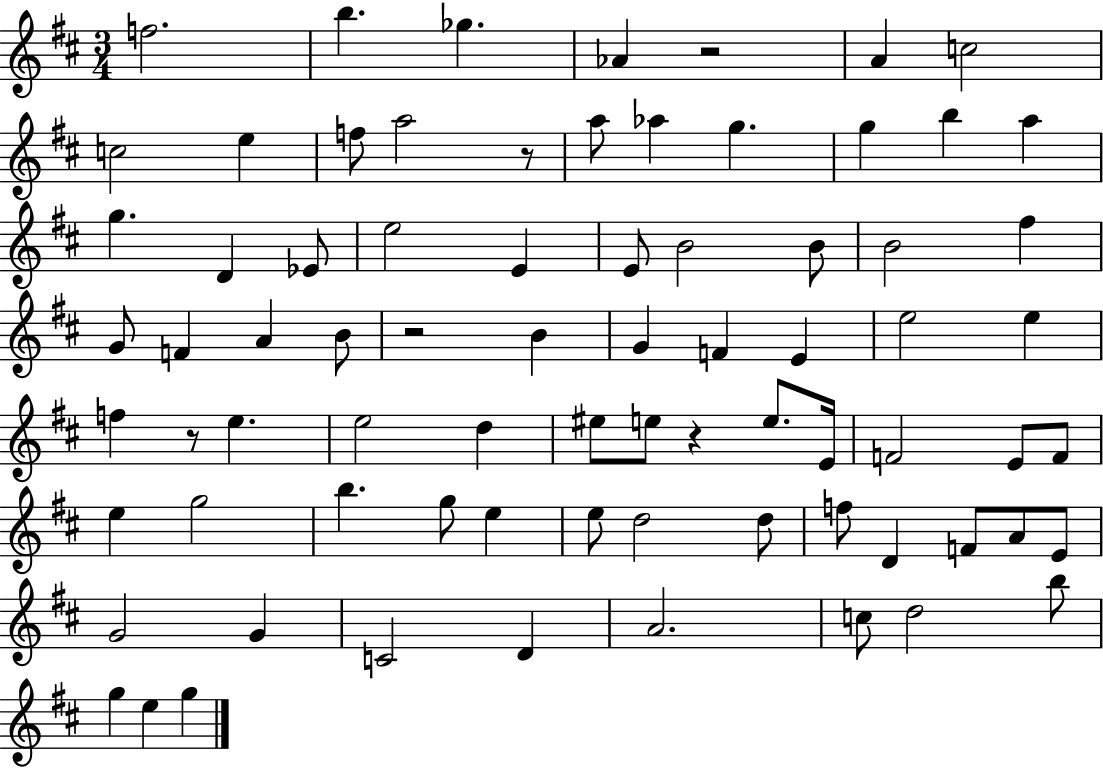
F5/h. B5/q. Gb5/q. Ab4/q R/h A4/q C5/h C5/h E5/q F5/e A5/h R/e A5/e Ab5/q G5/q. G5/q B5/q A5/q G5/q. D4/q Eb4/e E5/h E4/q E4/e B4/h B4/e B4/h F#5/q G4/e F4/q A4/q B4/e R/h B4/q G4/q F4/q E4/q E5/h E5/q F5/q R/e E5/q. E5/h D5/q E#5/e E5/e R/q E5/e. E4/s F4/h E4/e F4/e E5/q G5/h B5/q. G5/e E5/q E5/e D5/h D5/e F5/e D4/q F4/e A4/e E4/e G4/h G4/q C4/h D4/q A4/h. C5/e D5/h B5/e G5/q E5/q G5/q